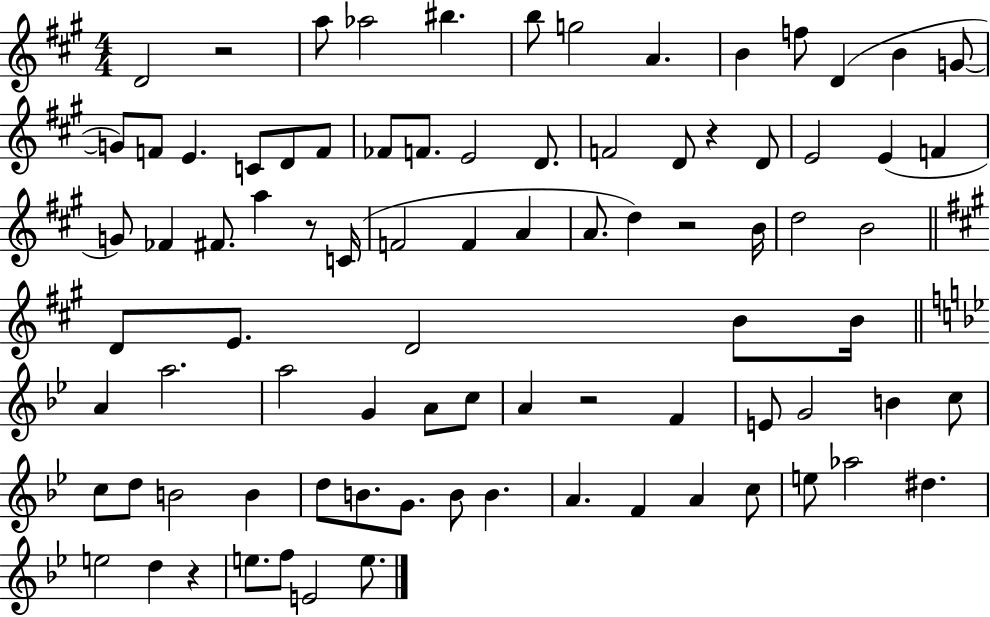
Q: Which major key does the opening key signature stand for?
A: A major